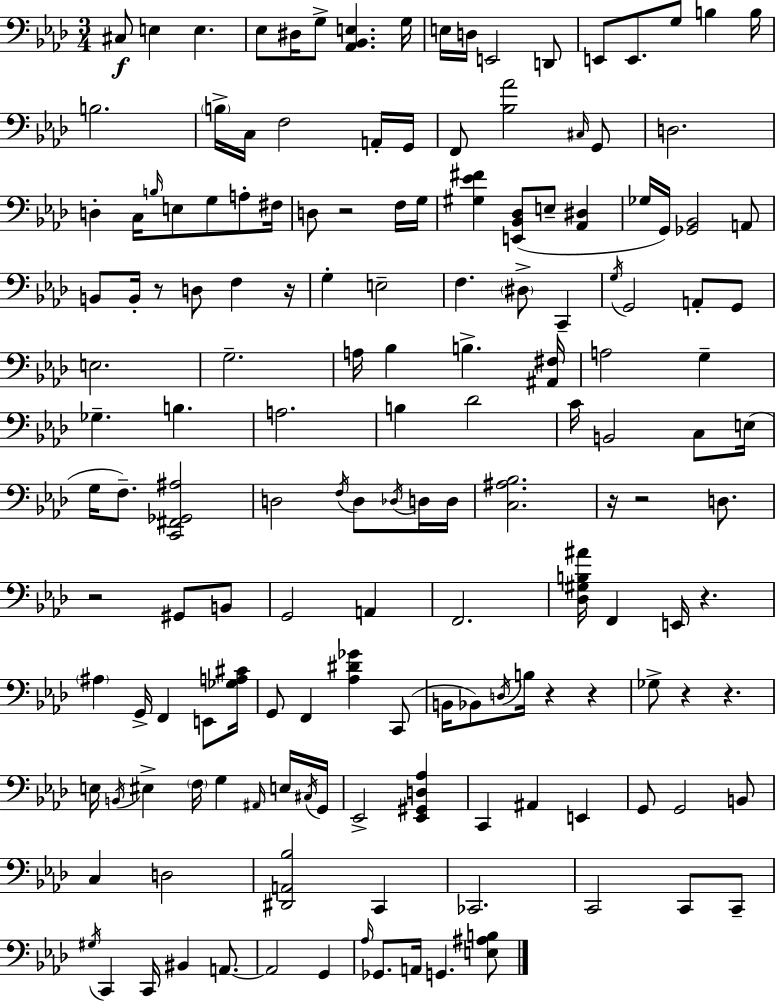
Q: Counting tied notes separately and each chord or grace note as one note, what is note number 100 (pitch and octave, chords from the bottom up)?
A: [Gb3,A3,C#4]